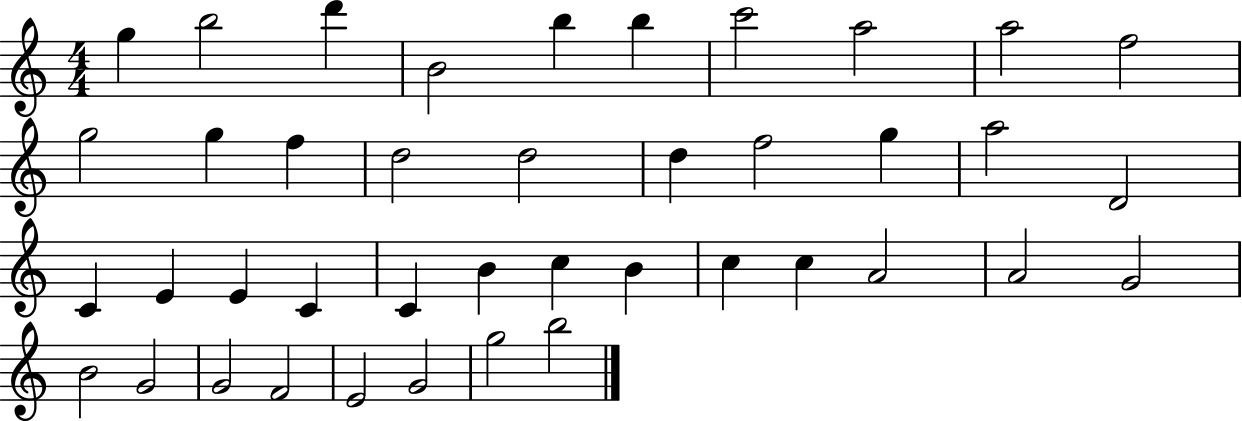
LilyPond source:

{
  \clef treble
  \numericTimeSignature
  \time 4/4
  \key c \major
  g''4 b''2 d'''4 | b'2 b''4 b''4 | c'''2 a''2 | a''2 f''2 | \break g''2 g''4 f''4 | d''2 d''2 | d''4 f''2 g''4 | a''2 d'2 | \break c'4 e'4 e'4 c'4 | c'4 b'4 c''4 b'4 | c''4 c''4 a'2 | a'2 g'2 | \break b'2 g'2 | g'2 f'2 | e'2 g'2 | g''2 b''2 | \break \bar "|."
}